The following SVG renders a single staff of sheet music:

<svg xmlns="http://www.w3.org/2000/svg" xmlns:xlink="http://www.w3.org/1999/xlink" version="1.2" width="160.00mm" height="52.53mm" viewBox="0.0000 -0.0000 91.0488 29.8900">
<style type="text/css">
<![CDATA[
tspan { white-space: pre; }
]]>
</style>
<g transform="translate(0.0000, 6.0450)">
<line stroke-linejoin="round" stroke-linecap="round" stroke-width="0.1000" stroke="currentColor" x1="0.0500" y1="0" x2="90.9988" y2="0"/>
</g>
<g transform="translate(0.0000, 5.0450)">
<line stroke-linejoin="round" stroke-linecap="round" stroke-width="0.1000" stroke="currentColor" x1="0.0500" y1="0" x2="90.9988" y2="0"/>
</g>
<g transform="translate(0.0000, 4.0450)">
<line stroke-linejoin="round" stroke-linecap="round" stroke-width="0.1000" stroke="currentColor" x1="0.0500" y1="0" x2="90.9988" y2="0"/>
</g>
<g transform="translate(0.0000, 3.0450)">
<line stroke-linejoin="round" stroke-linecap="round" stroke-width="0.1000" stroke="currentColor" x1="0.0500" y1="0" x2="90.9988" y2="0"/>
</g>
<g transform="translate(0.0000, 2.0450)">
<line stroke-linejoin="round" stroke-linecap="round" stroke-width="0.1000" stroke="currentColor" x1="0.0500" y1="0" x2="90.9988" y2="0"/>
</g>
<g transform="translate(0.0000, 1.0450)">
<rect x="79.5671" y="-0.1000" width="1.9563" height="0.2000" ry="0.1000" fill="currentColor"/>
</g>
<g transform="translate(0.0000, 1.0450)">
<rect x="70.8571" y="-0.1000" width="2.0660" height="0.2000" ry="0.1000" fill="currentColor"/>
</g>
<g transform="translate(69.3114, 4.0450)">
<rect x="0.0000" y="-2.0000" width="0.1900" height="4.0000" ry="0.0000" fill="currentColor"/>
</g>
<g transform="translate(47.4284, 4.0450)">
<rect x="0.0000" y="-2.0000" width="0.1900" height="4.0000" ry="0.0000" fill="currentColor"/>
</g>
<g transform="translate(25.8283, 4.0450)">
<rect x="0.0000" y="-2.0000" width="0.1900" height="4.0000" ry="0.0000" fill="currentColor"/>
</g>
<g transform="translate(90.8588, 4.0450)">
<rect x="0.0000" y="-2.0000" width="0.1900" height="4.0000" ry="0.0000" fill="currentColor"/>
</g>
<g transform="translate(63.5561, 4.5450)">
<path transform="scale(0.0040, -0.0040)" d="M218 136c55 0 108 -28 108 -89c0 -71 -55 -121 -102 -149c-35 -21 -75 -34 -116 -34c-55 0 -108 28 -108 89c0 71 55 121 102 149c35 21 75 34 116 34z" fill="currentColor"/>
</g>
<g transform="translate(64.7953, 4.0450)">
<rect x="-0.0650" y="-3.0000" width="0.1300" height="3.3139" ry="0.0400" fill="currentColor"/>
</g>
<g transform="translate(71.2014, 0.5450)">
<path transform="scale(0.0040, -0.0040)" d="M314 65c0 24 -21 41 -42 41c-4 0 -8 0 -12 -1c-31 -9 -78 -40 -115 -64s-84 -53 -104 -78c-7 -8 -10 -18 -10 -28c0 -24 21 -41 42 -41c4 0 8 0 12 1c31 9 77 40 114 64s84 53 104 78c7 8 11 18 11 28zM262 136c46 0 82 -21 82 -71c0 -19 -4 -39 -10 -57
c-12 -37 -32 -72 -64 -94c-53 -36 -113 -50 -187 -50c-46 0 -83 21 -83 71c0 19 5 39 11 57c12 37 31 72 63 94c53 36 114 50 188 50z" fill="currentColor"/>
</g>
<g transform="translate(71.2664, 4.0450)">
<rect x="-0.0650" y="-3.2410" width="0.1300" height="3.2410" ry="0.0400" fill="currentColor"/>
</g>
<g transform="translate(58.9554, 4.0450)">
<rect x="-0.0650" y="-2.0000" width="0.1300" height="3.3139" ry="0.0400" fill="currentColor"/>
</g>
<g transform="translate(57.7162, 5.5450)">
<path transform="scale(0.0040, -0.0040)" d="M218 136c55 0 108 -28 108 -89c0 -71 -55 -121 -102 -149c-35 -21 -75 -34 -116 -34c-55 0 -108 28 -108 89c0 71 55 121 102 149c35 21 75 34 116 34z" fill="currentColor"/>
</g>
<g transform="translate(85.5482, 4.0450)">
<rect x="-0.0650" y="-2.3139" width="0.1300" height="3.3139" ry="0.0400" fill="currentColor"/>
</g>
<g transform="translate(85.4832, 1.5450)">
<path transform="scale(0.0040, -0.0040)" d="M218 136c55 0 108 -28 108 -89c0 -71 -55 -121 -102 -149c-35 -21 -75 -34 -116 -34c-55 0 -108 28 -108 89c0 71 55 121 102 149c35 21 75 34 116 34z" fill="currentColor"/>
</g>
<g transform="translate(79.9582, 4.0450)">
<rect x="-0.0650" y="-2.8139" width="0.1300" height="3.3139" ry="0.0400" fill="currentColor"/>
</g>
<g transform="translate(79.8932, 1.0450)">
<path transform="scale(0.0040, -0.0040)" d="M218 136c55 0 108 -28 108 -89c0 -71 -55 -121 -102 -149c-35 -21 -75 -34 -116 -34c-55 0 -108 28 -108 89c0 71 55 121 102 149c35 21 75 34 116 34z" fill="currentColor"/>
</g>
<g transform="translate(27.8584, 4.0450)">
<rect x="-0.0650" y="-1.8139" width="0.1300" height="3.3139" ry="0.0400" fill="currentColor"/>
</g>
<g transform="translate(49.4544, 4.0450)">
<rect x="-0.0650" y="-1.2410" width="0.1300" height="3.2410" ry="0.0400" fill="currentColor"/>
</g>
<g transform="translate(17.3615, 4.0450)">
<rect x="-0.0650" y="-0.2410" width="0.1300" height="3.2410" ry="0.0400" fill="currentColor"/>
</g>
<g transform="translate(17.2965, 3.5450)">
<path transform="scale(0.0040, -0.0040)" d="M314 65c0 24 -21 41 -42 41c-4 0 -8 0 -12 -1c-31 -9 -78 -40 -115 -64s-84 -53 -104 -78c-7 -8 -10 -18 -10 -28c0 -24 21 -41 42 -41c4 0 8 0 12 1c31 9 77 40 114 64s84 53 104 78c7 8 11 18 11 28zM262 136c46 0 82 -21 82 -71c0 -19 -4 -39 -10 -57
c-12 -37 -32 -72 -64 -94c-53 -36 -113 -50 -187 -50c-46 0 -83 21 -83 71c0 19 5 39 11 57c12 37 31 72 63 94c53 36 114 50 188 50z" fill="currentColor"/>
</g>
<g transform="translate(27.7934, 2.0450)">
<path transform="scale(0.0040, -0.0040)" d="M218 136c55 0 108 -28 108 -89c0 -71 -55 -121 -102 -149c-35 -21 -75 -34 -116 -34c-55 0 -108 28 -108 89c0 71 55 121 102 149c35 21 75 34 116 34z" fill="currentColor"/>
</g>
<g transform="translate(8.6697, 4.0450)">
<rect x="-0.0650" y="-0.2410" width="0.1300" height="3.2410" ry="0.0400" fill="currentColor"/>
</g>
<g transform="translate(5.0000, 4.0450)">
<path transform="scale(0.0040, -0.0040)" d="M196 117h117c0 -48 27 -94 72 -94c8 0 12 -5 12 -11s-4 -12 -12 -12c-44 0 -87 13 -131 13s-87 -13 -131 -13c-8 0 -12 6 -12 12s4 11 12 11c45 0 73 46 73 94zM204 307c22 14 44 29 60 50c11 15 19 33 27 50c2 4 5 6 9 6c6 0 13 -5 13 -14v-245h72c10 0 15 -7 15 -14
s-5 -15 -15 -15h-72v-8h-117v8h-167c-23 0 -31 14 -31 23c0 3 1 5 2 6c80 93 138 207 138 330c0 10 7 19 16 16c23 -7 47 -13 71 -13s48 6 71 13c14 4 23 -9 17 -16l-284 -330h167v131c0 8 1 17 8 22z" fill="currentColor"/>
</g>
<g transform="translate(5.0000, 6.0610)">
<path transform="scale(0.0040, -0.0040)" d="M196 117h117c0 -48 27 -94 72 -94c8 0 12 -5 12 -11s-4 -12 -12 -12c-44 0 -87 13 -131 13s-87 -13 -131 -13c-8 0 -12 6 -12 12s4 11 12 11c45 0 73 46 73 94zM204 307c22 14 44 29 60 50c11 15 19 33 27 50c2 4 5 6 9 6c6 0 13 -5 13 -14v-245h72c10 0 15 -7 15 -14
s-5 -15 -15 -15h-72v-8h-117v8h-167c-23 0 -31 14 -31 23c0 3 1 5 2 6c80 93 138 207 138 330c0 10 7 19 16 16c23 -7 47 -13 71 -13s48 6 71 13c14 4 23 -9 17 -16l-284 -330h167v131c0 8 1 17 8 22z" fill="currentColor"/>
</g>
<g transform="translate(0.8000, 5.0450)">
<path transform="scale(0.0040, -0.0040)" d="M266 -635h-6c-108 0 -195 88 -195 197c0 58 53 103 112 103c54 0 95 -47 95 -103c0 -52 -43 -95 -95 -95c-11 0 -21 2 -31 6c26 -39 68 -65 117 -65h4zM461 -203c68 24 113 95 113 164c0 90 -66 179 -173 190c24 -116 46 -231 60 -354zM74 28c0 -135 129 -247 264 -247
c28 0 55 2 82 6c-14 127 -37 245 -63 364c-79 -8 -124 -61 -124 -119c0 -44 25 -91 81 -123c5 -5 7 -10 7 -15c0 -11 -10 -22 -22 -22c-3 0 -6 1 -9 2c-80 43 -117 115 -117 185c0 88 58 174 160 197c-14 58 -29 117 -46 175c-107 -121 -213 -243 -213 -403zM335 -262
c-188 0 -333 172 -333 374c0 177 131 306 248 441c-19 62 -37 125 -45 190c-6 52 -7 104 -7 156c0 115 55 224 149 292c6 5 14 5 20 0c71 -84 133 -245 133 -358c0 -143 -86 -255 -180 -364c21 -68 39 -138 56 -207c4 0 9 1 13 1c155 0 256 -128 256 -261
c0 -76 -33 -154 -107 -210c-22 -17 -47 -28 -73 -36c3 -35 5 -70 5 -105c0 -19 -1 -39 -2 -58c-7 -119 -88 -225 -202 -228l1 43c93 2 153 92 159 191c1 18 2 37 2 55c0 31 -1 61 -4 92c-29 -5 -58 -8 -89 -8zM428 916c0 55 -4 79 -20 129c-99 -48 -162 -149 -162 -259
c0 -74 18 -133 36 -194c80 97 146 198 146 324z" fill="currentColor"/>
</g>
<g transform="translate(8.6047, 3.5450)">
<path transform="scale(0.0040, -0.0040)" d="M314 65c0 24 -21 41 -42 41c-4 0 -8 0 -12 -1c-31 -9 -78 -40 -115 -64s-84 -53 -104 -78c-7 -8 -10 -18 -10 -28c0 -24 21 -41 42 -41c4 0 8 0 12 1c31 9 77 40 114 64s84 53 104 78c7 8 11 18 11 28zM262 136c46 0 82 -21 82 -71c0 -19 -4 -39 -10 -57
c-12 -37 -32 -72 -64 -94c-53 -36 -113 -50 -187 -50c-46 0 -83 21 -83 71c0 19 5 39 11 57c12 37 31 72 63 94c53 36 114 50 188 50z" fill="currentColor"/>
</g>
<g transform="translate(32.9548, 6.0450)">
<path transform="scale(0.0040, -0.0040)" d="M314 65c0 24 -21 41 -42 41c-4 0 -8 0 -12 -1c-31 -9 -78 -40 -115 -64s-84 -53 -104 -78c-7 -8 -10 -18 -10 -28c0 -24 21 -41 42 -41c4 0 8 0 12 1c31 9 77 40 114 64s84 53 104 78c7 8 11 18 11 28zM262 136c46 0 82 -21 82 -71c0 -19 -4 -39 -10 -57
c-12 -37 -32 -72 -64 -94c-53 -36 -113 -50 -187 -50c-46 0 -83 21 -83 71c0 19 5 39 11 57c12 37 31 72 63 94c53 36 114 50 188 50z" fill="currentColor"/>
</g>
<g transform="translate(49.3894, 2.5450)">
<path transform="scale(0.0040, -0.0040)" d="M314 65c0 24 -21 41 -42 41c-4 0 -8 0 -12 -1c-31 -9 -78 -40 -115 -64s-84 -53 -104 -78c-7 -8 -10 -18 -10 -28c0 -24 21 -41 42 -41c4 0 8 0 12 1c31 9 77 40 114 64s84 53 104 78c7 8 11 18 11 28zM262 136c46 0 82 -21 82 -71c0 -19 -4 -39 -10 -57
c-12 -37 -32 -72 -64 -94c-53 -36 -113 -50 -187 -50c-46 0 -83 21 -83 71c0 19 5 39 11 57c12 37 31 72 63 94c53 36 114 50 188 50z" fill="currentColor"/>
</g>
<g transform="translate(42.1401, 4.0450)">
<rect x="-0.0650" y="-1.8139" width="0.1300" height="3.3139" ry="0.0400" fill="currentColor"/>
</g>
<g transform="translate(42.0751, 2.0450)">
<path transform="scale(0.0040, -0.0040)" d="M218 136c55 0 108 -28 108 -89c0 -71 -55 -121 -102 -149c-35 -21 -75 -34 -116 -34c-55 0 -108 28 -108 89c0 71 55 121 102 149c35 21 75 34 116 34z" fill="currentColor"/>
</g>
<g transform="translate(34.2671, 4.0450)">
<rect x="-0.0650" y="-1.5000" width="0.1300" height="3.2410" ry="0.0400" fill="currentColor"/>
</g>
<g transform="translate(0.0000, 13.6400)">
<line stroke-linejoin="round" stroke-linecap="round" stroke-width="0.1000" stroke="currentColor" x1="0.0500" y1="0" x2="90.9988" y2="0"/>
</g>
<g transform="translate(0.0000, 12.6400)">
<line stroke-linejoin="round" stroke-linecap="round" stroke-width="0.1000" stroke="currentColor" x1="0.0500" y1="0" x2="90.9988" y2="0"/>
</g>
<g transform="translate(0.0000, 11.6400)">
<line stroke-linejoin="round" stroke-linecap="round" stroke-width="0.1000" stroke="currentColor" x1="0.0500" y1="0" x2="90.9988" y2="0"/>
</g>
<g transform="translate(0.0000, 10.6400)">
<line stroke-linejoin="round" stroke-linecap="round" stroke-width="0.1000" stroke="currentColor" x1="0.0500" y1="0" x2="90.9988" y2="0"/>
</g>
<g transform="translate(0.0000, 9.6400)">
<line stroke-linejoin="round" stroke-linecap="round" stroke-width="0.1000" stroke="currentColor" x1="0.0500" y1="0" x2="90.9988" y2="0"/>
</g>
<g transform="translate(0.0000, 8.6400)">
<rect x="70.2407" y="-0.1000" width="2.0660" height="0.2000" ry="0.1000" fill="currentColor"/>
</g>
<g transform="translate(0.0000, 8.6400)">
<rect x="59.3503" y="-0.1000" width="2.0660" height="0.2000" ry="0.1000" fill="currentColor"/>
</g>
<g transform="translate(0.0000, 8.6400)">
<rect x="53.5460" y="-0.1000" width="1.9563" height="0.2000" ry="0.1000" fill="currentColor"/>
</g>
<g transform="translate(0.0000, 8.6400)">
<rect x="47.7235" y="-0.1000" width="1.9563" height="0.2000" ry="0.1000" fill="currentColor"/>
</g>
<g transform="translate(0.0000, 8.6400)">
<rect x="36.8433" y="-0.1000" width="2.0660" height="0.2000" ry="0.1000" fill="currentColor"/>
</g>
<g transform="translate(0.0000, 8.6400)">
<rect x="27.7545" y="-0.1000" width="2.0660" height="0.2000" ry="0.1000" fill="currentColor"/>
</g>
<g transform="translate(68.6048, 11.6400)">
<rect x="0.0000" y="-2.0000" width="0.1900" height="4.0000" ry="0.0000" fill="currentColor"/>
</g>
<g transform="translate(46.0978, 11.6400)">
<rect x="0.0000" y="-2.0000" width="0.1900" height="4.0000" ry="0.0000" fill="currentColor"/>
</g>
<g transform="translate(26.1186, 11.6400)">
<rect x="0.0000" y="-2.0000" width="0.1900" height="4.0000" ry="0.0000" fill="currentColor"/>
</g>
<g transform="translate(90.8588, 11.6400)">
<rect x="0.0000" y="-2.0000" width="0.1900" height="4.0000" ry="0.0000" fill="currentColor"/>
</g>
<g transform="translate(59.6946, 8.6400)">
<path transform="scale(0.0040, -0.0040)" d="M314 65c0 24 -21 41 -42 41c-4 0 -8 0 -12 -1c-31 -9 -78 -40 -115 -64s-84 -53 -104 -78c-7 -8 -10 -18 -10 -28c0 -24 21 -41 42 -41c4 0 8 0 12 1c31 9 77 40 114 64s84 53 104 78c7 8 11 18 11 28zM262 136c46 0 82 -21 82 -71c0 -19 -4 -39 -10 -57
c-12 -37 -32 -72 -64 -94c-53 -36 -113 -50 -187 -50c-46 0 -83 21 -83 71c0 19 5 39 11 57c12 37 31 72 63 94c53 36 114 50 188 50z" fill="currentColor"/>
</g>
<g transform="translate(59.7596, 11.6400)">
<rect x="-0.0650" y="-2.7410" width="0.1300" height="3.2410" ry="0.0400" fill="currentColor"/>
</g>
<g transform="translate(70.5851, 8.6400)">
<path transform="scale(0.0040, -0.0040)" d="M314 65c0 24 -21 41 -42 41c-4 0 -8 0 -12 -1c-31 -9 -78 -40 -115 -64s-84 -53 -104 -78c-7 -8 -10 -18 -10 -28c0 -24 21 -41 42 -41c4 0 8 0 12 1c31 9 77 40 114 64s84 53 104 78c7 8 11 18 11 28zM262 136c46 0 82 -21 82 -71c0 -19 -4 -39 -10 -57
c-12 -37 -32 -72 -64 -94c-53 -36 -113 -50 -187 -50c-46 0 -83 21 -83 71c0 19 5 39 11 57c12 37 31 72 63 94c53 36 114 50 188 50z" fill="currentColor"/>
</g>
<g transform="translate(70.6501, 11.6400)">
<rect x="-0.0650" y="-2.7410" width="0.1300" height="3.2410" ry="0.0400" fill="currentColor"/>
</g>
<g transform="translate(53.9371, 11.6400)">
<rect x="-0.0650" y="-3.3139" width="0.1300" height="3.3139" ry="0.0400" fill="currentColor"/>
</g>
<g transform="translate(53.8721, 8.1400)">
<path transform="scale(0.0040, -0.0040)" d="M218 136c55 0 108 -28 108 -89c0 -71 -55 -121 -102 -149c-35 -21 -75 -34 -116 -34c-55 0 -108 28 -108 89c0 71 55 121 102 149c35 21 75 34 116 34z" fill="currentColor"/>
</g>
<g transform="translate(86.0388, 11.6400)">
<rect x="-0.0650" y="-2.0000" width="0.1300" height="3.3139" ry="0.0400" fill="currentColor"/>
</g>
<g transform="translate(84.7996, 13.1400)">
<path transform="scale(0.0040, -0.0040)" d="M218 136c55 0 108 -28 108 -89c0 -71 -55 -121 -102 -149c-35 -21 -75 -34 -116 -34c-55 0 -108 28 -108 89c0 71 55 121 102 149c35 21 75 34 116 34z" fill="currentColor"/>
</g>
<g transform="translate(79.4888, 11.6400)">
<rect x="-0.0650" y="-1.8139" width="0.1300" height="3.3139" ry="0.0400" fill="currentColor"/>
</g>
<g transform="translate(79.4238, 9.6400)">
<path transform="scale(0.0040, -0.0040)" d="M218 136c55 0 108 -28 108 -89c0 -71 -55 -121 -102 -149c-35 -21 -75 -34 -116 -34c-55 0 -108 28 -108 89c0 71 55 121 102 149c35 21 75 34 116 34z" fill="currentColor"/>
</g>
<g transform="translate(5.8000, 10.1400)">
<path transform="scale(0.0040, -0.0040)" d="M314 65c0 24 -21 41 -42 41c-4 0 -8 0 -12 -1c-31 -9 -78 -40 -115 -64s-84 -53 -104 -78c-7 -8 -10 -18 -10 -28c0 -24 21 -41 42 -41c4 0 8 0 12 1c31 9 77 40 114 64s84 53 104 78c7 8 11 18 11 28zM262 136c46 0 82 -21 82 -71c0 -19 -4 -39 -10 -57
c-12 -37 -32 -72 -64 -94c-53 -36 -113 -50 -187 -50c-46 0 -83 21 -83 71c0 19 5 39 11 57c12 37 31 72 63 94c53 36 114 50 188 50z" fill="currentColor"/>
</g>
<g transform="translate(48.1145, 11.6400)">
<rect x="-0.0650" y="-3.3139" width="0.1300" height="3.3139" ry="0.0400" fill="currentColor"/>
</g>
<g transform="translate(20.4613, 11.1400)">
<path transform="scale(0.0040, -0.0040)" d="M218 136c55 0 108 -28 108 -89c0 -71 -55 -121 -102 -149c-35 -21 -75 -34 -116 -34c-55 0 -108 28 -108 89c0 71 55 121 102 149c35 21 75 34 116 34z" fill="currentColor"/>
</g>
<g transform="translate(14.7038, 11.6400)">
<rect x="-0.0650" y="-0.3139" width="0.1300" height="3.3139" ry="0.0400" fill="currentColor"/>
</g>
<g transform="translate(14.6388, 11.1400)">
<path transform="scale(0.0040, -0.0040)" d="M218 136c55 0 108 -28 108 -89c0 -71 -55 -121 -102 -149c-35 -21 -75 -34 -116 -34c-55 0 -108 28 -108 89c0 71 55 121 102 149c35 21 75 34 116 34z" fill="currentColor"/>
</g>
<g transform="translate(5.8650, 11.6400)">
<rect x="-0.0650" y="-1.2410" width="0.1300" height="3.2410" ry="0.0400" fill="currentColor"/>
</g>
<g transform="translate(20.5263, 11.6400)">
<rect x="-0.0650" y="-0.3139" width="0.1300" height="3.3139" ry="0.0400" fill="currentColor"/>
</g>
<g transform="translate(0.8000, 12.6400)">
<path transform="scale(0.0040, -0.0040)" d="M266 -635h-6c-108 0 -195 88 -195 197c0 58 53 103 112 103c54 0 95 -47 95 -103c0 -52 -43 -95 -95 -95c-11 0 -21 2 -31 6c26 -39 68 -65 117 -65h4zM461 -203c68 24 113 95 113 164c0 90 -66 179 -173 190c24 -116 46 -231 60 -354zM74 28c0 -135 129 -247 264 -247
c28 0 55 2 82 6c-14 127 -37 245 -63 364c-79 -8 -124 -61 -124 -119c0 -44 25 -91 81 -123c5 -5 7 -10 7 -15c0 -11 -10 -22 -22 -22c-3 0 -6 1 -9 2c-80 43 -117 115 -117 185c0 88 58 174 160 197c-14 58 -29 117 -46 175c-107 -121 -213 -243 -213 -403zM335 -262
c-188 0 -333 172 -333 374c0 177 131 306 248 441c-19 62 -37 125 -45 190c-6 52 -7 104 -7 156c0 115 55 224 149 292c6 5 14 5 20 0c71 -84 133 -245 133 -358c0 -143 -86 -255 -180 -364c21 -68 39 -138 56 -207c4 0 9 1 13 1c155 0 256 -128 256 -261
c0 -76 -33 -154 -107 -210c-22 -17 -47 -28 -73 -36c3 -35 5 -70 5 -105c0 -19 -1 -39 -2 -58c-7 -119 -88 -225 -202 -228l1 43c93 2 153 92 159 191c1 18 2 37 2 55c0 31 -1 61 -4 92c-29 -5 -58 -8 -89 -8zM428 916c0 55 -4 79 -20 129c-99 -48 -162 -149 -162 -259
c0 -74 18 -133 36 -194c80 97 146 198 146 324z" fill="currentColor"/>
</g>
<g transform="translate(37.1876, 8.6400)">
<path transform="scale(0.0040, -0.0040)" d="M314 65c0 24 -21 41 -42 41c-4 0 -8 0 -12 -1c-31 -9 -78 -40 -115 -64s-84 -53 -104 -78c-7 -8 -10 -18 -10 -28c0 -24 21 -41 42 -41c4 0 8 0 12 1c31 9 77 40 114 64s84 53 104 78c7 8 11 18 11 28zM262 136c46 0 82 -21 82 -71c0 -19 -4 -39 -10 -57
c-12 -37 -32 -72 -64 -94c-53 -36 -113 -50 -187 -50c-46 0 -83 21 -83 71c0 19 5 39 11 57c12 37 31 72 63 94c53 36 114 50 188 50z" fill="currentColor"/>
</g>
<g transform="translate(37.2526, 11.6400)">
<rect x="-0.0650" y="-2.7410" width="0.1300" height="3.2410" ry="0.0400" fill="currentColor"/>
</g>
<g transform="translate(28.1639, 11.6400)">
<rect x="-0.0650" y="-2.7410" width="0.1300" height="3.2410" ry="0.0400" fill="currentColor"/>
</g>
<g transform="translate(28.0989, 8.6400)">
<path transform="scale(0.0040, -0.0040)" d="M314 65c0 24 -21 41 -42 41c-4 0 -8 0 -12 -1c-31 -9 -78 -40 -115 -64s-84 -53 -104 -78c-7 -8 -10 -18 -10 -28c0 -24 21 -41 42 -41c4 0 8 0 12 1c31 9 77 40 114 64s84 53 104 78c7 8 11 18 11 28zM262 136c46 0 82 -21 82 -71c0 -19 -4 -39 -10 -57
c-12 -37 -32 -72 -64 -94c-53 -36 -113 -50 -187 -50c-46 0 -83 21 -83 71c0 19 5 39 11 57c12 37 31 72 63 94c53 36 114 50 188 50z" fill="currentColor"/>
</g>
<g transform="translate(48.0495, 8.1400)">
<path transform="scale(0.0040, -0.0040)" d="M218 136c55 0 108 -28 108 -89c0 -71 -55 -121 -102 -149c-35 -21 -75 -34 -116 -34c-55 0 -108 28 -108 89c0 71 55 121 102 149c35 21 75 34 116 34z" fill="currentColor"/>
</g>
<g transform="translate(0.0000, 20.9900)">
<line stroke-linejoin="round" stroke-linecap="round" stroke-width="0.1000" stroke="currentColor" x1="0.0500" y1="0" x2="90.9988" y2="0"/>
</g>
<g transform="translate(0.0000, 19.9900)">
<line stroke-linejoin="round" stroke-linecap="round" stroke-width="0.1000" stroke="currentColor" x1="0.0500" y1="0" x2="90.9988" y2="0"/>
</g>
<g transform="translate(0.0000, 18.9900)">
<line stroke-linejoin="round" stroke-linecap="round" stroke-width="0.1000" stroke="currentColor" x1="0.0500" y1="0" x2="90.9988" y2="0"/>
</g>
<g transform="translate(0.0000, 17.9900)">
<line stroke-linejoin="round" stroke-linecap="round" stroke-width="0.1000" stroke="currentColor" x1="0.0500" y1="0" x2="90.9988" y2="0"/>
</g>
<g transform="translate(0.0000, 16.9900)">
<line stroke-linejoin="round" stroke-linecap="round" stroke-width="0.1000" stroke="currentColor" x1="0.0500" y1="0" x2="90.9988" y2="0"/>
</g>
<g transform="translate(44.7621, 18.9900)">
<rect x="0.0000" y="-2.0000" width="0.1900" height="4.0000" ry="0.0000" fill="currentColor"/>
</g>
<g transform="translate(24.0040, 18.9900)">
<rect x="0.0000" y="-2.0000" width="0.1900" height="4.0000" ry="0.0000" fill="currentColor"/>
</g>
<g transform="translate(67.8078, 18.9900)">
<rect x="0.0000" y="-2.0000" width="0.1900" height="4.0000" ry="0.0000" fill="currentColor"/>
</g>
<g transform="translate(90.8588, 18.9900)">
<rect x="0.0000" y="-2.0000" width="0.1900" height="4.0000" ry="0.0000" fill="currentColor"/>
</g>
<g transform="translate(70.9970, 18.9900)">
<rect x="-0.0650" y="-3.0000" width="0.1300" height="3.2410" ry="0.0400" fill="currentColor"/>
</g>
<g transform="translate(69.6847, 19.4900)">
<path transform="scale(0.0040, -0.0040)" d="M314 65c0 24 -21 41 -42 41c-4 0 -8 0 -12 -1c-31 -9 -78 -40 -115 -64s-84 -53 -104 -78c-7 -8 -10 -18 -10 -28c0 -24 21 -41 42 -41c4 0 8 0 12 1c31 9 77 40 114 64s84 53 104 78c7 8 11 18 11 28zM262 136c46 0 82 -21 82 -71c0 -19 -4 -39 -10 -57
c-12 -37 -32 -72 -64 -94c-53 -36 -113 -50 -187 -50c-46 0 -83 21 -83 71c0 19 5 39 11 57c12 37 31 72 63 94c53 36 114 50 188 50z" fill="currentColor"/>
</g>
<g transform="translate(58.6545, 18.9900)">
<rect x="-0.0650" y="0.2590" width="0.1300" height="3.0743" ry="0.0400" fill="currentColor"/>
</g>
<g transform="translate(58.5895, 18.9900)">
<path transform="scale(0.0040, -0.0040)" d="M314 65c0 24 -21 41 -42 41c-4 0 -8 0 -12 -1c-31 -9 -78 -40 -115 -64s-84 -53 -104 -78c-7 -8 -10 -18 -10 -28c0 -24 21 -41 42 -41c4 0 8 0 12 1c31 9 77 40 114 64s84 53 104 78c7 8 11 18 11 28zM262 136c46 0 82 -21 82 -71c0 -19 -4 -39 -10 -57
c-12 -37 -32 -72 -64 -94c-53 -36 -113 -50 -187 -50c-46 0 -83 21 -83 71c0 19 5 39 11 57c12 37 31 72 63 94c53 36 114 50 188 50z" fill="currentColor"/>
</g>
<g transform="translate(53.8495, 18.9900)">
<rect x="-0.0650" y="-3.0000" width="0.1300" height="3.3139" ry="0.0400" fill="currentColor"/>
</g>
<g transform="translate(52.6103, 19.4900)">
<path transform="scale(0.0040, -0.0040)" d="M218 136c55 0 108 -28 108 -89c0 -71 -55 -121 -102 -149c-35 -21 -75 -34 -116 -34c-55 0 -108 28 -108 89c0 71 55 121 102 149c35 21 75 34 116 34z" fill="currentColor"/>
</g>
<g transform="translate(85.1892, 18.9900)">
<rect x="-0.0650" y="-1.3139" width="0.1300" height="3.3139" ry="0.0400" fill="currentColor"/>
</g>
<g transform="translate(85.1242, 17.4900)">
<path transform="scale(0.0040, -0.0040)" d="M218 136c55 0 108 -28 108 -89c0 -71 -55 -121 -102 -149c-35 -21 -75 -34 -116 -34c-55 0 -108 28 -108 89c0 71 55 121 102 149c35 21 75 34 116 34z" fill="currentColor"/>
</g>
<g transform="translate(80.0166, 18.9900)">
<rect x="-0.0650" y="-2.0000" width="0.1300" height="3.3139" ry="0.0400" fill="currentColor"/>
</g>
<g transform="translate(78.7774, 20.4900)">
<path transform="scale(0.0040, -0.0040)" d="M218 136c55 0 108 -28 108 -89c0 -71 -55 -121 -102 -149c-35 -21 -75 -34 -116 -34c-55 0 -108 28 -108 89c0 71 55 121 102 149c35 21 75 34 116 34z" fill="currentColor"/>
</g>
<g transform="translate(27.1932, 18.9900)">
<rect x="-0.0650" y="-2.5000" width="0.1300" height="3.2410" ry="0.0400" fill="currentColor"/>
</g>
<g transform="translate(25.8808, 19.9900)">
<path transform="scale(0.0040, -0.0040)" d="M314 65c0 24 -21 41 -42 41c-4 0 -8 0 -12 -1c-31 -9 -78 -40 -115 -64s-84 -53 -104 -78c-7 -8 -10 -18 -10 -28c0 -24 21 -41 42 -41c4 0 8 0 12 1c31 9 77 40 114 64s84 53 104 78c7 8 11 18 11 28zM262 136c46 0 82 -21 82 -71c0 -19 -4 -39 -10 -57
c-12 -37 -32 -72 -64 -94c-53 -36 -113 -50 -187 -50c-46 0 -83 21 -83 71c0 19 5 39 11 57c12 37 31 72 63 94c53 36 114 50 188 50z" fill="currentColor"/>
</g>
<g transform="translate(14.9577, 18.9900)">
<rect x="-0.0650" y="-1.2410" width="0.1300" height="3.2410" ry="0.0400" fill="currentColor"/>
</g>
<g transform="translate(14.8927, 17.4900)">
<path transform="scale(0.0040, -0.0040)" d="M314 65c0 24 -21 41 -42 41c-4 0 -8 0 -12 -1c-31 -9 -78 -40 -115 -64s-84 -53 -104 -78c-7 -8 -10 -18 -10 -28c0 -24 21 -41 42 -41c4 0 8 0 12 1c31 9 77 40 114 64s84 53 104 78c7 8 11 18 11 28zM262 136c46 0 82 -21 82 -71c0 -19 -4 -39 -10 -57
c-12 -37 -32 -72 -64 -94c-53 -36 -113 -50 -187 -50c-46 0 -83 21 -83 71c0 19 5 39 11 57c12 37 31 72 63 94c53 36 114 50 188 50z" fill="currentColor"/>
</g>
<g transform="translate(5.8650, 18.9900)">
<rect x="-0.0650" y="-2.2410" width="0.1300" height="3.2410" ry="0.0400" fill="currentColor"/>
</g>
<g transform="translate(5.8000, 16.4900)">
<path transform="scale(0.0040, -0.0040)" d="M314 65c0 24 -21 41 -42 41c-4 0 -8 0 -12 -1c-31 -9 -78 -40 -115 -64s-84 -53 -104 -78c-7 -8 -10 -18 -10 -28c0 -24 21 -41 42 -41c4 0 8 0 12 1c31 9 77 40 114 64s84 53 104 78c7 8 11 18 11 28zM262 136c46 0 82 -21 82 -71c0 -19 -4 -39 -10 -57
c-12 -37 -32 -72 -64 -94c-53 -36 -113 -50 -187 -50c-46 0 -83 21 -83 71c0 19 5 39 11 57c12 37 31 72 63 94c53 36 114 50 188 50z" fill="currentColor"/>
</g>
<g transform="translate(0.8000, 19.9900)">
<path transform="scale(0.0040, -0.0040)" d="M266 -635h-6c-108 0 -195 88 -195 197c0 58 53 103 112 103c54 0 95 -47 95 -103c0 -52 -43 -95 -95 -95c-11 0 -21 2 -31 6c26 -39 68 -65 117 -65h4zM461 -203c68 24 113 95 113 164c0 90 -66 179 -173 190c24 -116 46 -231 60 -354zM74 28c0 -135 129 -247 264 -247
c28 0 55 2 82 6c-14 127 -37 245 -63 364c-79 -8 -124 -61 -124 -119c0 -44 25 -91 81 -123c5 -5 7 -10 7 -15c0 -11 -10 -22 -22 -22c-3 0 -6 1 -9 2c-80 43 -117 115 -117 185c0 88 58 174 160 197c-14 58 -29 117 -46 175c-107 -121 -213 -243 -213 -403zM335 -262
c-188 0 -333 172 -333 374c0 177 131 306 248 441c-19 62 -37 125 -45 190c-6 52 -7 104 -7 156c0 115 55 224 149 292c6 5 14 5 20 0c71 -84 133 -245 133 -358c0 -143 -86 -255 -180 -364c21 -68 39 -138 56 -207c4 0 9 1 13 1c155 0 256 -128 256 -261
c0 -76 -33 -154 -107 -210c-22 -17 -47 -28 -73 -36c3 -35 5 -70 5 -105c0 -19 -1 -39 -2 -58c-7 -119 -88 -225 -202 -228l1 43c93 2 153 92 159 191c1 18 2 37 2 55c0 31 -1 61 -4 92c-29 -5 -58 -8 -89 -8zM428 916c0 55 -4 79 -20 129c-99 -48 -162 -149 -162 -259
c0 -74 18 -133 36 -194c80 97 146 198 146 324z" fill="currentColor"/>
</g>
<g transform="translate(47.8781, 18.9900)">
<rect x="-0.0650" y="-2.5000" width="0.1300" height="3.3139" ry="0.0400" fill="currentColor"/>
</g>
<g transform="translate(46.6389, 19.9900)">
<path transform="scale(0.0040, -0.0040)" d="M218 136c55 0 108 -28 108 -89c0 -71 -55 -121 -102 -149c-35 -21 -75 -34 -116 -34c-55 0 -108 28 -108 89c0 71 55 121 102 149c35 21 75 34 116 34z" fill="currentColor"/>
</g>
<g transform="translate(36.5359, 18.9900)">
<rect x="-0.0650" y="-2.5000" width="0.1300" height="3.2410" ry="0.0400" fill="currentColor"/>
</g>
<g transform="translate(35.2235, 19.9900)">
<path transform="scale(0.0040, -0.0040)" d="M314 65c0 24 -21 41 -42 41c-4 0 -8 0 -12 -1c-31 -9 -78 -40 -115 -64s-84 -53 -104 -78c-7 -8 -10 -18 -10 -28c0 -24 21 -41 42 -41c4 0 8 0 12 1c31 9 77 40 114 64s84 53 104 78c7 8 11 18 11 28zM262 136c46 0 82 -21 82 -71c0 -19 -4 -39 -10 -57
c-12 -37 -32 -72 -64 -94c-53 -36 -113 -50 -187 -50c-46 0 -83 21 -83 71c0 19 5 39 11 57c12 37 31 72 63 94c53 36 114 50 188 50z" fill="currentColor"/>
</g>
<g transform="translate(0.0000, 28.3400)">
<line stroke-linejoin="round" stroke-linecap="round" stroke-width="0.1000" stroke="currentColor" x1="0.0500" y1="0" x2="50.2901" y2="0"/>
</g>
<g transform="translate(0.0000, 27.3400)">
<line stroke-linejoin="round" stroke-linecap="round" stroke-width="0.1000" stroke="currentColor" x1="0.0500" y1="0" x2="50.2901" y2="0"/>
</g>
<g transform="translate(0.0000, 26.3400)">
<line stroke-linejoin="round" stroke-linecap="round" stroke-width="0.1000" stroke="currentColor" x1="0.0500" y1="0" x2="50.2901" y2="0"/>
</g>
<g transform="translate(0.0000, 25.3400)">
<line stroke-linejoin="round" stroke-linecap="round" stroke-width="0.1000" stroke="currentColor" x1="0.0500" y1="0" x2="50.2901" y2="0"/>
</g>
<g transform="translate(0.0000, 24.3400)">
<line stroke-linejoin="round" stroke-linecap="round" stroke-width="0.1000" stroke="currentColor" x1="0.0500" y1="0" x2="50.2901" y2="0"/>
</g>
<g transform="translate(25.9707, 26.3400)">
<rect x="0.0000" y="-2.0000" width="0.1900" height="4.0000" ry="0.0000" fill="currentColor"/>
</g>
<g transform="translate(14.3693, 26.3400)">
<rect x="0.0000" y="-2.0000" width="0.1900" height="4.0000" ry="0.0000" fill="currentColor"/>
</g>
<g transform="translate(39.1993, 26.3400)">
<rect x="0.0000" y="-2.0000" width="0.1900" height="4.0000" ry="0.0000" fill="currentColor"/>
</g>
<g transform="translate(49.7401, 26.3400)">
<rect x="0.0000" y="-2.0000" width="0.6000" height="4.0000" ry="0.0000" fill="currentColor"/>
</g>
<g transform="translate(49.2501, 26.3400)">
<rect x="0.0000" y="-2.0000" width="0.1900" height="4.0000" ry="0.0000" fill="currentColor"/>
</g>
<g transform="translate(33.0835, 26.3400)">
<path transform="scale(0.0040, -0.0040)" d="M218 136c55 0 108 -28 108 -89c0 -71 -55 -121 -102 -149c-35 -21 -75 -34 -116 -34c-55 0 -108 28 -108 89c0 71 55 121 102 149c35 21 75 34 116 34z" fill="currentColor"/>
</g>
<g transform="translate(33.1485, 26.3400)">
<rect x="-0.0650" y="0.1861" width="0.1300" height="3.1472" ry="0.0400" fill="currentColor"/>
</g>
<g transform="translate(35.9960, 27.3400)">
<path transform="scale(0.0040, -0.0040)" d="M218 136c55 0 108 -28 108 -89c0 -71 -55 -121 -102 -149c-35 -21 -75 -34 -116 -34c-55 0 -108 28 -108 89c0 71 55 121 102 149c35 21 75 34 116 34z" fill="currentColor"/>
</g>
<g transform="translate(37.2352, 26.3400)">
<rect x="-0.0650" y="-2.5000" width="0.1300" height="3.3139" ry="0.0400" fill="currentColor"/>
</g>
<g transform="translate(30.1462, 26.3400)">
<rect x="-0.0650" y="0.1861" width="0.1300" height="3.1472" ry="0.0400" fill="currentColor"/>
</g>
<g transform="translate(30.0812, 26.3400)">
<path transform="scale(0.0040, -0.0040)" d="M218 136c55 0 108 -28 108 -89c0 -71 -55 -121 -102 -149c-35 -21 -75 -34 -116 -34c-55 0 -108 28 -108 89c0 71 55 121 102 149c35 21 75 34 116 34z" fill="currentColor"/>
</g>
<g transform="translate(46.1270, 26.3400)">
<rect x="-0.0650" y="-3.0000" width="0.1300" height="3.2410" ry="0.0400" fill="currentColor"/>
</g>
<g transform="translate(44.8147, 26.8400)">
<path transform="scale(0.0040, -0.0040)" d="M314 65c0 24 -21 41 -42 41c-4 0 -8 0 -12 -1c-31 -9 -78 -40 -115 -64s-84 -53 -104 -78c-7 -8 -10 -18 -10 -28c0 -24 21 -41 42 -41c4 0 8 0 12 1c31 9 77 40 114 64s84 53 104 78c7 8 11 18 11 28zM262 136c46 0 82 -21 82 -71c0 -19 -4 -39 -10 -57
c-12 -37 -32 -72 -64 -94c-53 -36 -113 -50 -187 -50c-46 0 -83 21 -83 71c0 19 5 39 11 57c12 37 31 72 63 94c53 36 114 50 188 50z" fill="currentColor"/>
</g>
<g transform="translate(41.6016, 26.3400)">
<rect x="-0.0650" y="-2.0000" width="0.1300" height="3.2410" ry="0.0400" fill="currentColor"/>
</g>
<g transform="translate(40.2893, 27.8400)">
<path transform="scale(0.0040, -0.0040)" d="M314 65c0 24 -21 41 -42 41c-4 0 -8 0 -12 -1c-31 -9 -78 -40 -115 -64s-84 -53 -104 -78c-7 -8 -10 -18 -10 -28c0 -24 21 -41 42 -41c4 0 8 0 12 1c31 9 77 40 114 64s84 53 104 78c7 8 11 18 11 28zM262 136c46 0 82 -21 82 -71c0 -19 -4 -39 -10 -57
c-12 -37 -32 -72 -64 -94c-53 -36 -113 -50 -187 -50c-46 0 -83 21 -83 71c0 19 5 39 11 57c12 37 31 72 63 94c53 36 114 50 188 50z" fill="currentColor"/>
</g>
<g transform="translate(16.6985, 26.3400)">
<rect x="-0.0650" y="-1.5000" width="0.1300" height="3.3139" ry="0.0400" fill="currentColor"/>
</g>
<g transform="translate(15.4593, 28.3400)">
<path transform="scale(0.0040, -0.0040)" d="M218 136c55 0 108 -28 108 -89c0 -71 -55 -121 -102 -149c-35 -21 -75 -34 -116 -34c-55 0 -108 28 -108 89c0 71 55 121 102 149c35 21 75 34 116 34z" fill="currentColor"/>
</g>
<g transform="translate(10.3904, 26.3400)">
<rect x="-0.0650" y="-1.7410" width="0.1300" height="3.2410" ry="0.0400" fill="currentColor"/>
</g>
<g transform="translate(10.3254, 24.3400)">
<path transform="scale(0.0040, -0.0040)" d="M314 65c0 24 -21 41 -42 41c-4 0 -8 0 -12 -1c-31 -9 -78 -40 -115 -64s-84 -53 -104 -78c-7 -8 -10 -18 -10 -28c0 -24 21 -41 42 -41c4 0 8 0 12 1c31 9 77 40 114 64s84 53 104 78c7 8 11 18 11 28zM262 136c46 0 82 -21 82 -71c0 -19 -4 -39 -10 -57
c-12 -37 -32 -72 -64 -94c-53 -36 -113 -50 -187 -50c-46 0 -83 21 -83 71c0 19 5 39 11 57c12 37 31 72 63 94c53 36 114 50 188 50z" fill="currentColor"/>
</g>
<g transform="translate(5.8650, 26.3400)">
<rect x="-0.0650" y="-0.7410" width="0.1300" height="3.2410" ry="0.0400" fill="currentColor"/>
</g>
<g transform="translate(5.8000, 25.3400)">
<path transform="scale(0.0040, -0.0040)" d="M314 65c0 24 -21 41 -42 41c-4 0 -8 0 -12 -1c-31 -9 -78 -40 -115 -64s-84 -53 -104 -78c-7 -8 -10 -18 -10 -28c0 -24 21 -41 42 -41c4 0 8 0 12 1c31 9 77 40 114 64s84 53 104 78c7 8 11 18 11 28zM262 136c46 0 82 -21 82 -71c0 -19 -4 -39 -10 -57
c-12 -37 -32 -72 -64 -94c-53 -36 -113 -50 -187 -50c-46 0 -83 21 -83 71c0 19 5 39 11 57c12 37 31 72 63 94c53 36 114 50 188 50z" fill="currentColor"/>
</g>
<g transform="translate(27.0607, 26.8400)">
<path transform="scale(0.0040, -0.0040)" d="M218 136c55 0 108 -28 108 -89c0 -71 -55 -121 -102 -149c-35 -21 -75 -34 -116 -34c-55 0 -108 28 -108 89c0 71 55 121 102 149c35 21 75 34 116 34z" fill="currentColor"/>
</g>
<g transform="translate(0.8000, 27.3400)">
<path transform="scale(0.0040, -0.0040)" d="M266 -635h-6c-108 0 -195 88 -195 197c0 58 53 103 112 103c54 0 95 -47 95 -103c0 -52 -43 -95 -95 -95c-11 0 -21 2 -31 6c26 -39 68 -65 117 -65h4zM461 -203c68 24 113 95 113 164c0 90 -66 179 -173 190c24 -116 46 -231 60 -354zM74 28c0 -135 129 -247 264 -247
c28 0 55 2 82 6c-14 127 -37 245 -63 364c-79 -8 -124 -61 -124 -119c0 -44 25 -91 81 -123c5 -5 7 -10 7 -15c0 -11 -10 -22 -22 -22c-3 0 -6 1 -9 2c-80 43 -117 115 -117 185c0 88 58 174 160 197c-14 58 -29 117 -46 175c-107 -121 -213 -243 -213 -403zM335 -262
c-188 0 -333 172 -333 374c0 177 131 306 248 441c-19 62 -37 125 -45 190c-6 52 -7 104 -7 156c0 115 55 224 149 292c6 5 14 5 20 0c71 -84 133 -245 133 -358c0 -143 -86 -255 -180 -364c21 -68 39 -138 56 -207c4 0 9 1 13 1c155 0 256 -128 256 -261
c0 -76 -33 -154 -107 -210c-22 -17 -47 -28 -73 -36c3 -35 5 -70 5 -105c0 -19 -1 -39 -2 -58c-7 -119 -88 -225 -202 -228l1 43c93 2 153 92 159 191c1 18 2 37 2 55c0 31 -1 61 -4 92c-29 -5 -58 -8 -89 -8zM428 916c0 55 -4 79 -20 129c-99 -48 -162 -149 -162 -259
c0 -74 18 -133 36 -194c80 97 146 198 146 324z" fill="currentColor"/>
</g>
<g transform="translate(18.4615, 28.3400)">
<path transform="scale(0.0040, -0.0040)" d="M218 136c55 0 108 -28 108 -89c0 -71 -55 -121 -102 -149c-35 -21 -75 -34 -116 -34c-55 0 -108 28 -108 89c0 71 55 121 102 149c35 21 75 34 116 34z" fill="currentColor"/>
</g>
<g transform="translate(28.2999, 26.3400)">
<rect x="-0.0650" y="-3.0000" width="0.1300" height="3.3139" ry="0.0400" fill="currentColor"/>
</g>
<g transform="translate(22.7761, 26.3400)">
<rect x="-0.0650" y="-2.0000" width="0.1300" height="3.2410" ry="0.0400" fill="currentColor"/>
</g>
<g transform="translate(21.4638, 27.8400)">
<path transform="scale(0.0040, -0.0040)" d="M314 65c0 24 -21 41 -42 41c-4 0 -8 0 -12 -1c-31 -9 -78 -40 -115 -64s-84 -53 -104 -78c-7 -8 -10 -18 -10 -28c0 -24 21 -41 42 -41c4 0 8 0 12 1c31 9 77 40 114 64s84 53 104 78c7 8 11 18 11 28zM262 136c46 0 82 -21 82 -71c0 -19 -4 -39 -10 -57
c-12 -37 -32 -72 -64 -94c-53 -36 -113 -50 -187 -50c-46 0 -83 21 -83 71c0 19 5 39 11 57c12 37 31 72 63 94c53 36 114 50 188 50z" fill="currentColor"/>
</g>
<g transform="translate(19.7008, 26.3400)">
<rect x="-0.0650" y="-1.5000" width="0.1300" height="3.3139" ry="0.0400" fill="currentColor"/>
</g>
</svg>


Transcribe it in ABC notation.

X:1
T:
M:4/4
L:1/8
K:C
c4 c4 | f2 E4 f2 | e4 F2 A2 | b4 a2 g2 |
e4 c2 c2 | a4 a4 | b2 b2 a4 | a4 f2 F2 |
g4 e4 | G4 G4 | G2 A2 B4 | A4 F2 e2 |
d4 f4 | E2 E2 F4 | A2 B2 B2 G2 | F4 A4 |]